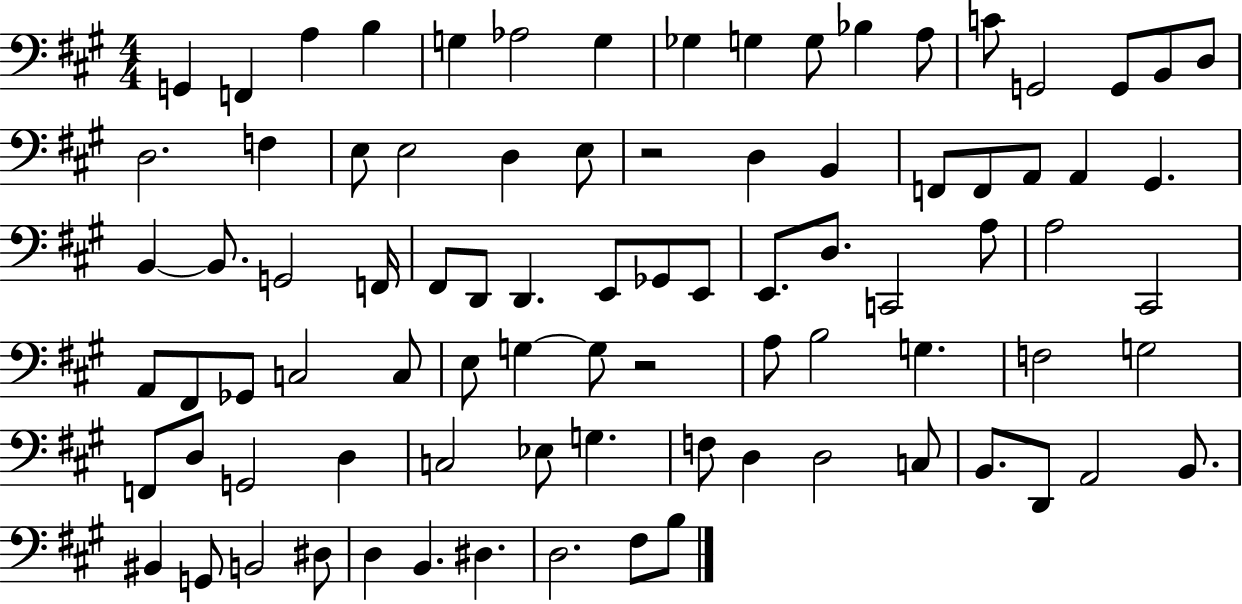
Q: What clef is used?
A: bass